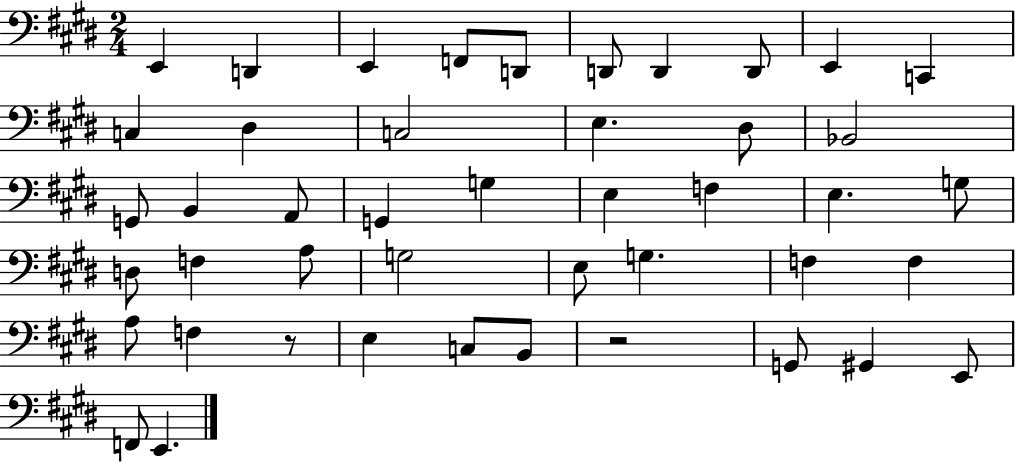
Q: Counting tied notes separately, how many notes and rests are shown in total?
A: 45